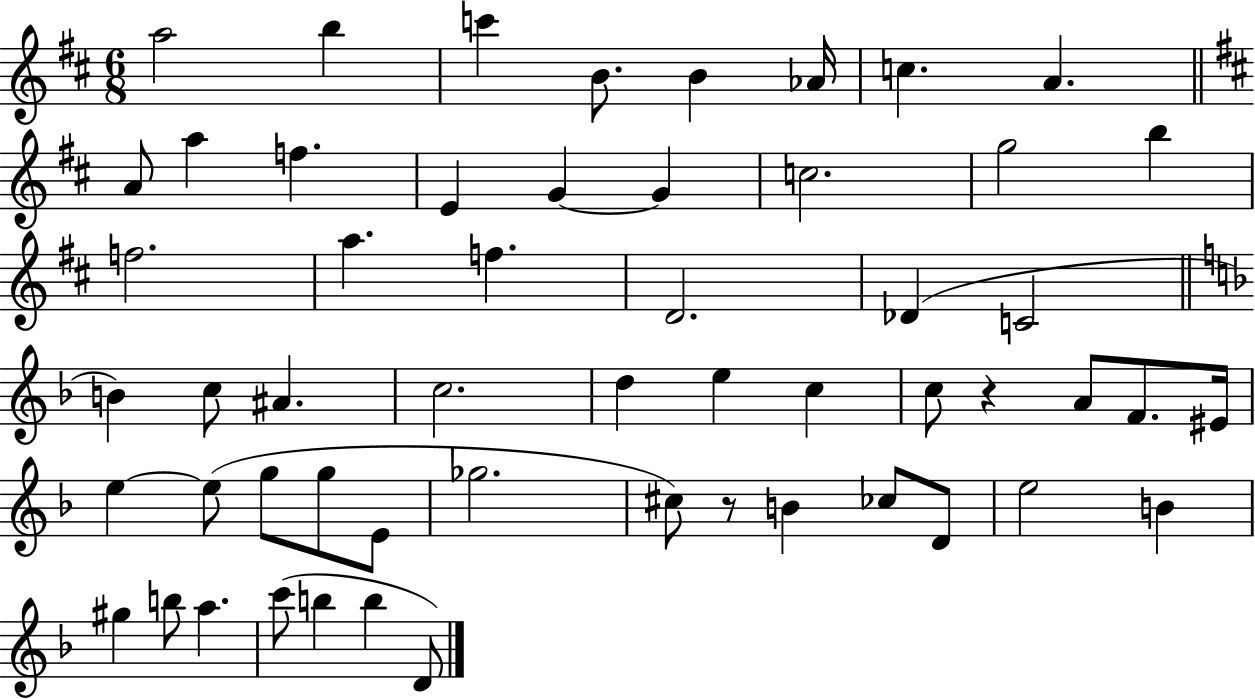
A5/h B5/q C6/q B4/e. B4/q Ab4/s C5/q. A4/q. A4/e A5/q F5/q. E4/q G4/q G4/q C5/h. G5/h B5/q F5/h. A5/q. F5/q. D4/h. Db4/q C4/h B4/q C5/e A#4/q. C5/h. D5/q E5/q C5/q C5/e R/q A4/e F4/e. E#4/s E5/q E5/e G5/e G5/e E4/e Gb5/h. C#5/e R/e B4/q Cb5/e D4/e E5/h B4/q G#5/q B5/e A5/q. C6/e B5/q B5/q D4/e